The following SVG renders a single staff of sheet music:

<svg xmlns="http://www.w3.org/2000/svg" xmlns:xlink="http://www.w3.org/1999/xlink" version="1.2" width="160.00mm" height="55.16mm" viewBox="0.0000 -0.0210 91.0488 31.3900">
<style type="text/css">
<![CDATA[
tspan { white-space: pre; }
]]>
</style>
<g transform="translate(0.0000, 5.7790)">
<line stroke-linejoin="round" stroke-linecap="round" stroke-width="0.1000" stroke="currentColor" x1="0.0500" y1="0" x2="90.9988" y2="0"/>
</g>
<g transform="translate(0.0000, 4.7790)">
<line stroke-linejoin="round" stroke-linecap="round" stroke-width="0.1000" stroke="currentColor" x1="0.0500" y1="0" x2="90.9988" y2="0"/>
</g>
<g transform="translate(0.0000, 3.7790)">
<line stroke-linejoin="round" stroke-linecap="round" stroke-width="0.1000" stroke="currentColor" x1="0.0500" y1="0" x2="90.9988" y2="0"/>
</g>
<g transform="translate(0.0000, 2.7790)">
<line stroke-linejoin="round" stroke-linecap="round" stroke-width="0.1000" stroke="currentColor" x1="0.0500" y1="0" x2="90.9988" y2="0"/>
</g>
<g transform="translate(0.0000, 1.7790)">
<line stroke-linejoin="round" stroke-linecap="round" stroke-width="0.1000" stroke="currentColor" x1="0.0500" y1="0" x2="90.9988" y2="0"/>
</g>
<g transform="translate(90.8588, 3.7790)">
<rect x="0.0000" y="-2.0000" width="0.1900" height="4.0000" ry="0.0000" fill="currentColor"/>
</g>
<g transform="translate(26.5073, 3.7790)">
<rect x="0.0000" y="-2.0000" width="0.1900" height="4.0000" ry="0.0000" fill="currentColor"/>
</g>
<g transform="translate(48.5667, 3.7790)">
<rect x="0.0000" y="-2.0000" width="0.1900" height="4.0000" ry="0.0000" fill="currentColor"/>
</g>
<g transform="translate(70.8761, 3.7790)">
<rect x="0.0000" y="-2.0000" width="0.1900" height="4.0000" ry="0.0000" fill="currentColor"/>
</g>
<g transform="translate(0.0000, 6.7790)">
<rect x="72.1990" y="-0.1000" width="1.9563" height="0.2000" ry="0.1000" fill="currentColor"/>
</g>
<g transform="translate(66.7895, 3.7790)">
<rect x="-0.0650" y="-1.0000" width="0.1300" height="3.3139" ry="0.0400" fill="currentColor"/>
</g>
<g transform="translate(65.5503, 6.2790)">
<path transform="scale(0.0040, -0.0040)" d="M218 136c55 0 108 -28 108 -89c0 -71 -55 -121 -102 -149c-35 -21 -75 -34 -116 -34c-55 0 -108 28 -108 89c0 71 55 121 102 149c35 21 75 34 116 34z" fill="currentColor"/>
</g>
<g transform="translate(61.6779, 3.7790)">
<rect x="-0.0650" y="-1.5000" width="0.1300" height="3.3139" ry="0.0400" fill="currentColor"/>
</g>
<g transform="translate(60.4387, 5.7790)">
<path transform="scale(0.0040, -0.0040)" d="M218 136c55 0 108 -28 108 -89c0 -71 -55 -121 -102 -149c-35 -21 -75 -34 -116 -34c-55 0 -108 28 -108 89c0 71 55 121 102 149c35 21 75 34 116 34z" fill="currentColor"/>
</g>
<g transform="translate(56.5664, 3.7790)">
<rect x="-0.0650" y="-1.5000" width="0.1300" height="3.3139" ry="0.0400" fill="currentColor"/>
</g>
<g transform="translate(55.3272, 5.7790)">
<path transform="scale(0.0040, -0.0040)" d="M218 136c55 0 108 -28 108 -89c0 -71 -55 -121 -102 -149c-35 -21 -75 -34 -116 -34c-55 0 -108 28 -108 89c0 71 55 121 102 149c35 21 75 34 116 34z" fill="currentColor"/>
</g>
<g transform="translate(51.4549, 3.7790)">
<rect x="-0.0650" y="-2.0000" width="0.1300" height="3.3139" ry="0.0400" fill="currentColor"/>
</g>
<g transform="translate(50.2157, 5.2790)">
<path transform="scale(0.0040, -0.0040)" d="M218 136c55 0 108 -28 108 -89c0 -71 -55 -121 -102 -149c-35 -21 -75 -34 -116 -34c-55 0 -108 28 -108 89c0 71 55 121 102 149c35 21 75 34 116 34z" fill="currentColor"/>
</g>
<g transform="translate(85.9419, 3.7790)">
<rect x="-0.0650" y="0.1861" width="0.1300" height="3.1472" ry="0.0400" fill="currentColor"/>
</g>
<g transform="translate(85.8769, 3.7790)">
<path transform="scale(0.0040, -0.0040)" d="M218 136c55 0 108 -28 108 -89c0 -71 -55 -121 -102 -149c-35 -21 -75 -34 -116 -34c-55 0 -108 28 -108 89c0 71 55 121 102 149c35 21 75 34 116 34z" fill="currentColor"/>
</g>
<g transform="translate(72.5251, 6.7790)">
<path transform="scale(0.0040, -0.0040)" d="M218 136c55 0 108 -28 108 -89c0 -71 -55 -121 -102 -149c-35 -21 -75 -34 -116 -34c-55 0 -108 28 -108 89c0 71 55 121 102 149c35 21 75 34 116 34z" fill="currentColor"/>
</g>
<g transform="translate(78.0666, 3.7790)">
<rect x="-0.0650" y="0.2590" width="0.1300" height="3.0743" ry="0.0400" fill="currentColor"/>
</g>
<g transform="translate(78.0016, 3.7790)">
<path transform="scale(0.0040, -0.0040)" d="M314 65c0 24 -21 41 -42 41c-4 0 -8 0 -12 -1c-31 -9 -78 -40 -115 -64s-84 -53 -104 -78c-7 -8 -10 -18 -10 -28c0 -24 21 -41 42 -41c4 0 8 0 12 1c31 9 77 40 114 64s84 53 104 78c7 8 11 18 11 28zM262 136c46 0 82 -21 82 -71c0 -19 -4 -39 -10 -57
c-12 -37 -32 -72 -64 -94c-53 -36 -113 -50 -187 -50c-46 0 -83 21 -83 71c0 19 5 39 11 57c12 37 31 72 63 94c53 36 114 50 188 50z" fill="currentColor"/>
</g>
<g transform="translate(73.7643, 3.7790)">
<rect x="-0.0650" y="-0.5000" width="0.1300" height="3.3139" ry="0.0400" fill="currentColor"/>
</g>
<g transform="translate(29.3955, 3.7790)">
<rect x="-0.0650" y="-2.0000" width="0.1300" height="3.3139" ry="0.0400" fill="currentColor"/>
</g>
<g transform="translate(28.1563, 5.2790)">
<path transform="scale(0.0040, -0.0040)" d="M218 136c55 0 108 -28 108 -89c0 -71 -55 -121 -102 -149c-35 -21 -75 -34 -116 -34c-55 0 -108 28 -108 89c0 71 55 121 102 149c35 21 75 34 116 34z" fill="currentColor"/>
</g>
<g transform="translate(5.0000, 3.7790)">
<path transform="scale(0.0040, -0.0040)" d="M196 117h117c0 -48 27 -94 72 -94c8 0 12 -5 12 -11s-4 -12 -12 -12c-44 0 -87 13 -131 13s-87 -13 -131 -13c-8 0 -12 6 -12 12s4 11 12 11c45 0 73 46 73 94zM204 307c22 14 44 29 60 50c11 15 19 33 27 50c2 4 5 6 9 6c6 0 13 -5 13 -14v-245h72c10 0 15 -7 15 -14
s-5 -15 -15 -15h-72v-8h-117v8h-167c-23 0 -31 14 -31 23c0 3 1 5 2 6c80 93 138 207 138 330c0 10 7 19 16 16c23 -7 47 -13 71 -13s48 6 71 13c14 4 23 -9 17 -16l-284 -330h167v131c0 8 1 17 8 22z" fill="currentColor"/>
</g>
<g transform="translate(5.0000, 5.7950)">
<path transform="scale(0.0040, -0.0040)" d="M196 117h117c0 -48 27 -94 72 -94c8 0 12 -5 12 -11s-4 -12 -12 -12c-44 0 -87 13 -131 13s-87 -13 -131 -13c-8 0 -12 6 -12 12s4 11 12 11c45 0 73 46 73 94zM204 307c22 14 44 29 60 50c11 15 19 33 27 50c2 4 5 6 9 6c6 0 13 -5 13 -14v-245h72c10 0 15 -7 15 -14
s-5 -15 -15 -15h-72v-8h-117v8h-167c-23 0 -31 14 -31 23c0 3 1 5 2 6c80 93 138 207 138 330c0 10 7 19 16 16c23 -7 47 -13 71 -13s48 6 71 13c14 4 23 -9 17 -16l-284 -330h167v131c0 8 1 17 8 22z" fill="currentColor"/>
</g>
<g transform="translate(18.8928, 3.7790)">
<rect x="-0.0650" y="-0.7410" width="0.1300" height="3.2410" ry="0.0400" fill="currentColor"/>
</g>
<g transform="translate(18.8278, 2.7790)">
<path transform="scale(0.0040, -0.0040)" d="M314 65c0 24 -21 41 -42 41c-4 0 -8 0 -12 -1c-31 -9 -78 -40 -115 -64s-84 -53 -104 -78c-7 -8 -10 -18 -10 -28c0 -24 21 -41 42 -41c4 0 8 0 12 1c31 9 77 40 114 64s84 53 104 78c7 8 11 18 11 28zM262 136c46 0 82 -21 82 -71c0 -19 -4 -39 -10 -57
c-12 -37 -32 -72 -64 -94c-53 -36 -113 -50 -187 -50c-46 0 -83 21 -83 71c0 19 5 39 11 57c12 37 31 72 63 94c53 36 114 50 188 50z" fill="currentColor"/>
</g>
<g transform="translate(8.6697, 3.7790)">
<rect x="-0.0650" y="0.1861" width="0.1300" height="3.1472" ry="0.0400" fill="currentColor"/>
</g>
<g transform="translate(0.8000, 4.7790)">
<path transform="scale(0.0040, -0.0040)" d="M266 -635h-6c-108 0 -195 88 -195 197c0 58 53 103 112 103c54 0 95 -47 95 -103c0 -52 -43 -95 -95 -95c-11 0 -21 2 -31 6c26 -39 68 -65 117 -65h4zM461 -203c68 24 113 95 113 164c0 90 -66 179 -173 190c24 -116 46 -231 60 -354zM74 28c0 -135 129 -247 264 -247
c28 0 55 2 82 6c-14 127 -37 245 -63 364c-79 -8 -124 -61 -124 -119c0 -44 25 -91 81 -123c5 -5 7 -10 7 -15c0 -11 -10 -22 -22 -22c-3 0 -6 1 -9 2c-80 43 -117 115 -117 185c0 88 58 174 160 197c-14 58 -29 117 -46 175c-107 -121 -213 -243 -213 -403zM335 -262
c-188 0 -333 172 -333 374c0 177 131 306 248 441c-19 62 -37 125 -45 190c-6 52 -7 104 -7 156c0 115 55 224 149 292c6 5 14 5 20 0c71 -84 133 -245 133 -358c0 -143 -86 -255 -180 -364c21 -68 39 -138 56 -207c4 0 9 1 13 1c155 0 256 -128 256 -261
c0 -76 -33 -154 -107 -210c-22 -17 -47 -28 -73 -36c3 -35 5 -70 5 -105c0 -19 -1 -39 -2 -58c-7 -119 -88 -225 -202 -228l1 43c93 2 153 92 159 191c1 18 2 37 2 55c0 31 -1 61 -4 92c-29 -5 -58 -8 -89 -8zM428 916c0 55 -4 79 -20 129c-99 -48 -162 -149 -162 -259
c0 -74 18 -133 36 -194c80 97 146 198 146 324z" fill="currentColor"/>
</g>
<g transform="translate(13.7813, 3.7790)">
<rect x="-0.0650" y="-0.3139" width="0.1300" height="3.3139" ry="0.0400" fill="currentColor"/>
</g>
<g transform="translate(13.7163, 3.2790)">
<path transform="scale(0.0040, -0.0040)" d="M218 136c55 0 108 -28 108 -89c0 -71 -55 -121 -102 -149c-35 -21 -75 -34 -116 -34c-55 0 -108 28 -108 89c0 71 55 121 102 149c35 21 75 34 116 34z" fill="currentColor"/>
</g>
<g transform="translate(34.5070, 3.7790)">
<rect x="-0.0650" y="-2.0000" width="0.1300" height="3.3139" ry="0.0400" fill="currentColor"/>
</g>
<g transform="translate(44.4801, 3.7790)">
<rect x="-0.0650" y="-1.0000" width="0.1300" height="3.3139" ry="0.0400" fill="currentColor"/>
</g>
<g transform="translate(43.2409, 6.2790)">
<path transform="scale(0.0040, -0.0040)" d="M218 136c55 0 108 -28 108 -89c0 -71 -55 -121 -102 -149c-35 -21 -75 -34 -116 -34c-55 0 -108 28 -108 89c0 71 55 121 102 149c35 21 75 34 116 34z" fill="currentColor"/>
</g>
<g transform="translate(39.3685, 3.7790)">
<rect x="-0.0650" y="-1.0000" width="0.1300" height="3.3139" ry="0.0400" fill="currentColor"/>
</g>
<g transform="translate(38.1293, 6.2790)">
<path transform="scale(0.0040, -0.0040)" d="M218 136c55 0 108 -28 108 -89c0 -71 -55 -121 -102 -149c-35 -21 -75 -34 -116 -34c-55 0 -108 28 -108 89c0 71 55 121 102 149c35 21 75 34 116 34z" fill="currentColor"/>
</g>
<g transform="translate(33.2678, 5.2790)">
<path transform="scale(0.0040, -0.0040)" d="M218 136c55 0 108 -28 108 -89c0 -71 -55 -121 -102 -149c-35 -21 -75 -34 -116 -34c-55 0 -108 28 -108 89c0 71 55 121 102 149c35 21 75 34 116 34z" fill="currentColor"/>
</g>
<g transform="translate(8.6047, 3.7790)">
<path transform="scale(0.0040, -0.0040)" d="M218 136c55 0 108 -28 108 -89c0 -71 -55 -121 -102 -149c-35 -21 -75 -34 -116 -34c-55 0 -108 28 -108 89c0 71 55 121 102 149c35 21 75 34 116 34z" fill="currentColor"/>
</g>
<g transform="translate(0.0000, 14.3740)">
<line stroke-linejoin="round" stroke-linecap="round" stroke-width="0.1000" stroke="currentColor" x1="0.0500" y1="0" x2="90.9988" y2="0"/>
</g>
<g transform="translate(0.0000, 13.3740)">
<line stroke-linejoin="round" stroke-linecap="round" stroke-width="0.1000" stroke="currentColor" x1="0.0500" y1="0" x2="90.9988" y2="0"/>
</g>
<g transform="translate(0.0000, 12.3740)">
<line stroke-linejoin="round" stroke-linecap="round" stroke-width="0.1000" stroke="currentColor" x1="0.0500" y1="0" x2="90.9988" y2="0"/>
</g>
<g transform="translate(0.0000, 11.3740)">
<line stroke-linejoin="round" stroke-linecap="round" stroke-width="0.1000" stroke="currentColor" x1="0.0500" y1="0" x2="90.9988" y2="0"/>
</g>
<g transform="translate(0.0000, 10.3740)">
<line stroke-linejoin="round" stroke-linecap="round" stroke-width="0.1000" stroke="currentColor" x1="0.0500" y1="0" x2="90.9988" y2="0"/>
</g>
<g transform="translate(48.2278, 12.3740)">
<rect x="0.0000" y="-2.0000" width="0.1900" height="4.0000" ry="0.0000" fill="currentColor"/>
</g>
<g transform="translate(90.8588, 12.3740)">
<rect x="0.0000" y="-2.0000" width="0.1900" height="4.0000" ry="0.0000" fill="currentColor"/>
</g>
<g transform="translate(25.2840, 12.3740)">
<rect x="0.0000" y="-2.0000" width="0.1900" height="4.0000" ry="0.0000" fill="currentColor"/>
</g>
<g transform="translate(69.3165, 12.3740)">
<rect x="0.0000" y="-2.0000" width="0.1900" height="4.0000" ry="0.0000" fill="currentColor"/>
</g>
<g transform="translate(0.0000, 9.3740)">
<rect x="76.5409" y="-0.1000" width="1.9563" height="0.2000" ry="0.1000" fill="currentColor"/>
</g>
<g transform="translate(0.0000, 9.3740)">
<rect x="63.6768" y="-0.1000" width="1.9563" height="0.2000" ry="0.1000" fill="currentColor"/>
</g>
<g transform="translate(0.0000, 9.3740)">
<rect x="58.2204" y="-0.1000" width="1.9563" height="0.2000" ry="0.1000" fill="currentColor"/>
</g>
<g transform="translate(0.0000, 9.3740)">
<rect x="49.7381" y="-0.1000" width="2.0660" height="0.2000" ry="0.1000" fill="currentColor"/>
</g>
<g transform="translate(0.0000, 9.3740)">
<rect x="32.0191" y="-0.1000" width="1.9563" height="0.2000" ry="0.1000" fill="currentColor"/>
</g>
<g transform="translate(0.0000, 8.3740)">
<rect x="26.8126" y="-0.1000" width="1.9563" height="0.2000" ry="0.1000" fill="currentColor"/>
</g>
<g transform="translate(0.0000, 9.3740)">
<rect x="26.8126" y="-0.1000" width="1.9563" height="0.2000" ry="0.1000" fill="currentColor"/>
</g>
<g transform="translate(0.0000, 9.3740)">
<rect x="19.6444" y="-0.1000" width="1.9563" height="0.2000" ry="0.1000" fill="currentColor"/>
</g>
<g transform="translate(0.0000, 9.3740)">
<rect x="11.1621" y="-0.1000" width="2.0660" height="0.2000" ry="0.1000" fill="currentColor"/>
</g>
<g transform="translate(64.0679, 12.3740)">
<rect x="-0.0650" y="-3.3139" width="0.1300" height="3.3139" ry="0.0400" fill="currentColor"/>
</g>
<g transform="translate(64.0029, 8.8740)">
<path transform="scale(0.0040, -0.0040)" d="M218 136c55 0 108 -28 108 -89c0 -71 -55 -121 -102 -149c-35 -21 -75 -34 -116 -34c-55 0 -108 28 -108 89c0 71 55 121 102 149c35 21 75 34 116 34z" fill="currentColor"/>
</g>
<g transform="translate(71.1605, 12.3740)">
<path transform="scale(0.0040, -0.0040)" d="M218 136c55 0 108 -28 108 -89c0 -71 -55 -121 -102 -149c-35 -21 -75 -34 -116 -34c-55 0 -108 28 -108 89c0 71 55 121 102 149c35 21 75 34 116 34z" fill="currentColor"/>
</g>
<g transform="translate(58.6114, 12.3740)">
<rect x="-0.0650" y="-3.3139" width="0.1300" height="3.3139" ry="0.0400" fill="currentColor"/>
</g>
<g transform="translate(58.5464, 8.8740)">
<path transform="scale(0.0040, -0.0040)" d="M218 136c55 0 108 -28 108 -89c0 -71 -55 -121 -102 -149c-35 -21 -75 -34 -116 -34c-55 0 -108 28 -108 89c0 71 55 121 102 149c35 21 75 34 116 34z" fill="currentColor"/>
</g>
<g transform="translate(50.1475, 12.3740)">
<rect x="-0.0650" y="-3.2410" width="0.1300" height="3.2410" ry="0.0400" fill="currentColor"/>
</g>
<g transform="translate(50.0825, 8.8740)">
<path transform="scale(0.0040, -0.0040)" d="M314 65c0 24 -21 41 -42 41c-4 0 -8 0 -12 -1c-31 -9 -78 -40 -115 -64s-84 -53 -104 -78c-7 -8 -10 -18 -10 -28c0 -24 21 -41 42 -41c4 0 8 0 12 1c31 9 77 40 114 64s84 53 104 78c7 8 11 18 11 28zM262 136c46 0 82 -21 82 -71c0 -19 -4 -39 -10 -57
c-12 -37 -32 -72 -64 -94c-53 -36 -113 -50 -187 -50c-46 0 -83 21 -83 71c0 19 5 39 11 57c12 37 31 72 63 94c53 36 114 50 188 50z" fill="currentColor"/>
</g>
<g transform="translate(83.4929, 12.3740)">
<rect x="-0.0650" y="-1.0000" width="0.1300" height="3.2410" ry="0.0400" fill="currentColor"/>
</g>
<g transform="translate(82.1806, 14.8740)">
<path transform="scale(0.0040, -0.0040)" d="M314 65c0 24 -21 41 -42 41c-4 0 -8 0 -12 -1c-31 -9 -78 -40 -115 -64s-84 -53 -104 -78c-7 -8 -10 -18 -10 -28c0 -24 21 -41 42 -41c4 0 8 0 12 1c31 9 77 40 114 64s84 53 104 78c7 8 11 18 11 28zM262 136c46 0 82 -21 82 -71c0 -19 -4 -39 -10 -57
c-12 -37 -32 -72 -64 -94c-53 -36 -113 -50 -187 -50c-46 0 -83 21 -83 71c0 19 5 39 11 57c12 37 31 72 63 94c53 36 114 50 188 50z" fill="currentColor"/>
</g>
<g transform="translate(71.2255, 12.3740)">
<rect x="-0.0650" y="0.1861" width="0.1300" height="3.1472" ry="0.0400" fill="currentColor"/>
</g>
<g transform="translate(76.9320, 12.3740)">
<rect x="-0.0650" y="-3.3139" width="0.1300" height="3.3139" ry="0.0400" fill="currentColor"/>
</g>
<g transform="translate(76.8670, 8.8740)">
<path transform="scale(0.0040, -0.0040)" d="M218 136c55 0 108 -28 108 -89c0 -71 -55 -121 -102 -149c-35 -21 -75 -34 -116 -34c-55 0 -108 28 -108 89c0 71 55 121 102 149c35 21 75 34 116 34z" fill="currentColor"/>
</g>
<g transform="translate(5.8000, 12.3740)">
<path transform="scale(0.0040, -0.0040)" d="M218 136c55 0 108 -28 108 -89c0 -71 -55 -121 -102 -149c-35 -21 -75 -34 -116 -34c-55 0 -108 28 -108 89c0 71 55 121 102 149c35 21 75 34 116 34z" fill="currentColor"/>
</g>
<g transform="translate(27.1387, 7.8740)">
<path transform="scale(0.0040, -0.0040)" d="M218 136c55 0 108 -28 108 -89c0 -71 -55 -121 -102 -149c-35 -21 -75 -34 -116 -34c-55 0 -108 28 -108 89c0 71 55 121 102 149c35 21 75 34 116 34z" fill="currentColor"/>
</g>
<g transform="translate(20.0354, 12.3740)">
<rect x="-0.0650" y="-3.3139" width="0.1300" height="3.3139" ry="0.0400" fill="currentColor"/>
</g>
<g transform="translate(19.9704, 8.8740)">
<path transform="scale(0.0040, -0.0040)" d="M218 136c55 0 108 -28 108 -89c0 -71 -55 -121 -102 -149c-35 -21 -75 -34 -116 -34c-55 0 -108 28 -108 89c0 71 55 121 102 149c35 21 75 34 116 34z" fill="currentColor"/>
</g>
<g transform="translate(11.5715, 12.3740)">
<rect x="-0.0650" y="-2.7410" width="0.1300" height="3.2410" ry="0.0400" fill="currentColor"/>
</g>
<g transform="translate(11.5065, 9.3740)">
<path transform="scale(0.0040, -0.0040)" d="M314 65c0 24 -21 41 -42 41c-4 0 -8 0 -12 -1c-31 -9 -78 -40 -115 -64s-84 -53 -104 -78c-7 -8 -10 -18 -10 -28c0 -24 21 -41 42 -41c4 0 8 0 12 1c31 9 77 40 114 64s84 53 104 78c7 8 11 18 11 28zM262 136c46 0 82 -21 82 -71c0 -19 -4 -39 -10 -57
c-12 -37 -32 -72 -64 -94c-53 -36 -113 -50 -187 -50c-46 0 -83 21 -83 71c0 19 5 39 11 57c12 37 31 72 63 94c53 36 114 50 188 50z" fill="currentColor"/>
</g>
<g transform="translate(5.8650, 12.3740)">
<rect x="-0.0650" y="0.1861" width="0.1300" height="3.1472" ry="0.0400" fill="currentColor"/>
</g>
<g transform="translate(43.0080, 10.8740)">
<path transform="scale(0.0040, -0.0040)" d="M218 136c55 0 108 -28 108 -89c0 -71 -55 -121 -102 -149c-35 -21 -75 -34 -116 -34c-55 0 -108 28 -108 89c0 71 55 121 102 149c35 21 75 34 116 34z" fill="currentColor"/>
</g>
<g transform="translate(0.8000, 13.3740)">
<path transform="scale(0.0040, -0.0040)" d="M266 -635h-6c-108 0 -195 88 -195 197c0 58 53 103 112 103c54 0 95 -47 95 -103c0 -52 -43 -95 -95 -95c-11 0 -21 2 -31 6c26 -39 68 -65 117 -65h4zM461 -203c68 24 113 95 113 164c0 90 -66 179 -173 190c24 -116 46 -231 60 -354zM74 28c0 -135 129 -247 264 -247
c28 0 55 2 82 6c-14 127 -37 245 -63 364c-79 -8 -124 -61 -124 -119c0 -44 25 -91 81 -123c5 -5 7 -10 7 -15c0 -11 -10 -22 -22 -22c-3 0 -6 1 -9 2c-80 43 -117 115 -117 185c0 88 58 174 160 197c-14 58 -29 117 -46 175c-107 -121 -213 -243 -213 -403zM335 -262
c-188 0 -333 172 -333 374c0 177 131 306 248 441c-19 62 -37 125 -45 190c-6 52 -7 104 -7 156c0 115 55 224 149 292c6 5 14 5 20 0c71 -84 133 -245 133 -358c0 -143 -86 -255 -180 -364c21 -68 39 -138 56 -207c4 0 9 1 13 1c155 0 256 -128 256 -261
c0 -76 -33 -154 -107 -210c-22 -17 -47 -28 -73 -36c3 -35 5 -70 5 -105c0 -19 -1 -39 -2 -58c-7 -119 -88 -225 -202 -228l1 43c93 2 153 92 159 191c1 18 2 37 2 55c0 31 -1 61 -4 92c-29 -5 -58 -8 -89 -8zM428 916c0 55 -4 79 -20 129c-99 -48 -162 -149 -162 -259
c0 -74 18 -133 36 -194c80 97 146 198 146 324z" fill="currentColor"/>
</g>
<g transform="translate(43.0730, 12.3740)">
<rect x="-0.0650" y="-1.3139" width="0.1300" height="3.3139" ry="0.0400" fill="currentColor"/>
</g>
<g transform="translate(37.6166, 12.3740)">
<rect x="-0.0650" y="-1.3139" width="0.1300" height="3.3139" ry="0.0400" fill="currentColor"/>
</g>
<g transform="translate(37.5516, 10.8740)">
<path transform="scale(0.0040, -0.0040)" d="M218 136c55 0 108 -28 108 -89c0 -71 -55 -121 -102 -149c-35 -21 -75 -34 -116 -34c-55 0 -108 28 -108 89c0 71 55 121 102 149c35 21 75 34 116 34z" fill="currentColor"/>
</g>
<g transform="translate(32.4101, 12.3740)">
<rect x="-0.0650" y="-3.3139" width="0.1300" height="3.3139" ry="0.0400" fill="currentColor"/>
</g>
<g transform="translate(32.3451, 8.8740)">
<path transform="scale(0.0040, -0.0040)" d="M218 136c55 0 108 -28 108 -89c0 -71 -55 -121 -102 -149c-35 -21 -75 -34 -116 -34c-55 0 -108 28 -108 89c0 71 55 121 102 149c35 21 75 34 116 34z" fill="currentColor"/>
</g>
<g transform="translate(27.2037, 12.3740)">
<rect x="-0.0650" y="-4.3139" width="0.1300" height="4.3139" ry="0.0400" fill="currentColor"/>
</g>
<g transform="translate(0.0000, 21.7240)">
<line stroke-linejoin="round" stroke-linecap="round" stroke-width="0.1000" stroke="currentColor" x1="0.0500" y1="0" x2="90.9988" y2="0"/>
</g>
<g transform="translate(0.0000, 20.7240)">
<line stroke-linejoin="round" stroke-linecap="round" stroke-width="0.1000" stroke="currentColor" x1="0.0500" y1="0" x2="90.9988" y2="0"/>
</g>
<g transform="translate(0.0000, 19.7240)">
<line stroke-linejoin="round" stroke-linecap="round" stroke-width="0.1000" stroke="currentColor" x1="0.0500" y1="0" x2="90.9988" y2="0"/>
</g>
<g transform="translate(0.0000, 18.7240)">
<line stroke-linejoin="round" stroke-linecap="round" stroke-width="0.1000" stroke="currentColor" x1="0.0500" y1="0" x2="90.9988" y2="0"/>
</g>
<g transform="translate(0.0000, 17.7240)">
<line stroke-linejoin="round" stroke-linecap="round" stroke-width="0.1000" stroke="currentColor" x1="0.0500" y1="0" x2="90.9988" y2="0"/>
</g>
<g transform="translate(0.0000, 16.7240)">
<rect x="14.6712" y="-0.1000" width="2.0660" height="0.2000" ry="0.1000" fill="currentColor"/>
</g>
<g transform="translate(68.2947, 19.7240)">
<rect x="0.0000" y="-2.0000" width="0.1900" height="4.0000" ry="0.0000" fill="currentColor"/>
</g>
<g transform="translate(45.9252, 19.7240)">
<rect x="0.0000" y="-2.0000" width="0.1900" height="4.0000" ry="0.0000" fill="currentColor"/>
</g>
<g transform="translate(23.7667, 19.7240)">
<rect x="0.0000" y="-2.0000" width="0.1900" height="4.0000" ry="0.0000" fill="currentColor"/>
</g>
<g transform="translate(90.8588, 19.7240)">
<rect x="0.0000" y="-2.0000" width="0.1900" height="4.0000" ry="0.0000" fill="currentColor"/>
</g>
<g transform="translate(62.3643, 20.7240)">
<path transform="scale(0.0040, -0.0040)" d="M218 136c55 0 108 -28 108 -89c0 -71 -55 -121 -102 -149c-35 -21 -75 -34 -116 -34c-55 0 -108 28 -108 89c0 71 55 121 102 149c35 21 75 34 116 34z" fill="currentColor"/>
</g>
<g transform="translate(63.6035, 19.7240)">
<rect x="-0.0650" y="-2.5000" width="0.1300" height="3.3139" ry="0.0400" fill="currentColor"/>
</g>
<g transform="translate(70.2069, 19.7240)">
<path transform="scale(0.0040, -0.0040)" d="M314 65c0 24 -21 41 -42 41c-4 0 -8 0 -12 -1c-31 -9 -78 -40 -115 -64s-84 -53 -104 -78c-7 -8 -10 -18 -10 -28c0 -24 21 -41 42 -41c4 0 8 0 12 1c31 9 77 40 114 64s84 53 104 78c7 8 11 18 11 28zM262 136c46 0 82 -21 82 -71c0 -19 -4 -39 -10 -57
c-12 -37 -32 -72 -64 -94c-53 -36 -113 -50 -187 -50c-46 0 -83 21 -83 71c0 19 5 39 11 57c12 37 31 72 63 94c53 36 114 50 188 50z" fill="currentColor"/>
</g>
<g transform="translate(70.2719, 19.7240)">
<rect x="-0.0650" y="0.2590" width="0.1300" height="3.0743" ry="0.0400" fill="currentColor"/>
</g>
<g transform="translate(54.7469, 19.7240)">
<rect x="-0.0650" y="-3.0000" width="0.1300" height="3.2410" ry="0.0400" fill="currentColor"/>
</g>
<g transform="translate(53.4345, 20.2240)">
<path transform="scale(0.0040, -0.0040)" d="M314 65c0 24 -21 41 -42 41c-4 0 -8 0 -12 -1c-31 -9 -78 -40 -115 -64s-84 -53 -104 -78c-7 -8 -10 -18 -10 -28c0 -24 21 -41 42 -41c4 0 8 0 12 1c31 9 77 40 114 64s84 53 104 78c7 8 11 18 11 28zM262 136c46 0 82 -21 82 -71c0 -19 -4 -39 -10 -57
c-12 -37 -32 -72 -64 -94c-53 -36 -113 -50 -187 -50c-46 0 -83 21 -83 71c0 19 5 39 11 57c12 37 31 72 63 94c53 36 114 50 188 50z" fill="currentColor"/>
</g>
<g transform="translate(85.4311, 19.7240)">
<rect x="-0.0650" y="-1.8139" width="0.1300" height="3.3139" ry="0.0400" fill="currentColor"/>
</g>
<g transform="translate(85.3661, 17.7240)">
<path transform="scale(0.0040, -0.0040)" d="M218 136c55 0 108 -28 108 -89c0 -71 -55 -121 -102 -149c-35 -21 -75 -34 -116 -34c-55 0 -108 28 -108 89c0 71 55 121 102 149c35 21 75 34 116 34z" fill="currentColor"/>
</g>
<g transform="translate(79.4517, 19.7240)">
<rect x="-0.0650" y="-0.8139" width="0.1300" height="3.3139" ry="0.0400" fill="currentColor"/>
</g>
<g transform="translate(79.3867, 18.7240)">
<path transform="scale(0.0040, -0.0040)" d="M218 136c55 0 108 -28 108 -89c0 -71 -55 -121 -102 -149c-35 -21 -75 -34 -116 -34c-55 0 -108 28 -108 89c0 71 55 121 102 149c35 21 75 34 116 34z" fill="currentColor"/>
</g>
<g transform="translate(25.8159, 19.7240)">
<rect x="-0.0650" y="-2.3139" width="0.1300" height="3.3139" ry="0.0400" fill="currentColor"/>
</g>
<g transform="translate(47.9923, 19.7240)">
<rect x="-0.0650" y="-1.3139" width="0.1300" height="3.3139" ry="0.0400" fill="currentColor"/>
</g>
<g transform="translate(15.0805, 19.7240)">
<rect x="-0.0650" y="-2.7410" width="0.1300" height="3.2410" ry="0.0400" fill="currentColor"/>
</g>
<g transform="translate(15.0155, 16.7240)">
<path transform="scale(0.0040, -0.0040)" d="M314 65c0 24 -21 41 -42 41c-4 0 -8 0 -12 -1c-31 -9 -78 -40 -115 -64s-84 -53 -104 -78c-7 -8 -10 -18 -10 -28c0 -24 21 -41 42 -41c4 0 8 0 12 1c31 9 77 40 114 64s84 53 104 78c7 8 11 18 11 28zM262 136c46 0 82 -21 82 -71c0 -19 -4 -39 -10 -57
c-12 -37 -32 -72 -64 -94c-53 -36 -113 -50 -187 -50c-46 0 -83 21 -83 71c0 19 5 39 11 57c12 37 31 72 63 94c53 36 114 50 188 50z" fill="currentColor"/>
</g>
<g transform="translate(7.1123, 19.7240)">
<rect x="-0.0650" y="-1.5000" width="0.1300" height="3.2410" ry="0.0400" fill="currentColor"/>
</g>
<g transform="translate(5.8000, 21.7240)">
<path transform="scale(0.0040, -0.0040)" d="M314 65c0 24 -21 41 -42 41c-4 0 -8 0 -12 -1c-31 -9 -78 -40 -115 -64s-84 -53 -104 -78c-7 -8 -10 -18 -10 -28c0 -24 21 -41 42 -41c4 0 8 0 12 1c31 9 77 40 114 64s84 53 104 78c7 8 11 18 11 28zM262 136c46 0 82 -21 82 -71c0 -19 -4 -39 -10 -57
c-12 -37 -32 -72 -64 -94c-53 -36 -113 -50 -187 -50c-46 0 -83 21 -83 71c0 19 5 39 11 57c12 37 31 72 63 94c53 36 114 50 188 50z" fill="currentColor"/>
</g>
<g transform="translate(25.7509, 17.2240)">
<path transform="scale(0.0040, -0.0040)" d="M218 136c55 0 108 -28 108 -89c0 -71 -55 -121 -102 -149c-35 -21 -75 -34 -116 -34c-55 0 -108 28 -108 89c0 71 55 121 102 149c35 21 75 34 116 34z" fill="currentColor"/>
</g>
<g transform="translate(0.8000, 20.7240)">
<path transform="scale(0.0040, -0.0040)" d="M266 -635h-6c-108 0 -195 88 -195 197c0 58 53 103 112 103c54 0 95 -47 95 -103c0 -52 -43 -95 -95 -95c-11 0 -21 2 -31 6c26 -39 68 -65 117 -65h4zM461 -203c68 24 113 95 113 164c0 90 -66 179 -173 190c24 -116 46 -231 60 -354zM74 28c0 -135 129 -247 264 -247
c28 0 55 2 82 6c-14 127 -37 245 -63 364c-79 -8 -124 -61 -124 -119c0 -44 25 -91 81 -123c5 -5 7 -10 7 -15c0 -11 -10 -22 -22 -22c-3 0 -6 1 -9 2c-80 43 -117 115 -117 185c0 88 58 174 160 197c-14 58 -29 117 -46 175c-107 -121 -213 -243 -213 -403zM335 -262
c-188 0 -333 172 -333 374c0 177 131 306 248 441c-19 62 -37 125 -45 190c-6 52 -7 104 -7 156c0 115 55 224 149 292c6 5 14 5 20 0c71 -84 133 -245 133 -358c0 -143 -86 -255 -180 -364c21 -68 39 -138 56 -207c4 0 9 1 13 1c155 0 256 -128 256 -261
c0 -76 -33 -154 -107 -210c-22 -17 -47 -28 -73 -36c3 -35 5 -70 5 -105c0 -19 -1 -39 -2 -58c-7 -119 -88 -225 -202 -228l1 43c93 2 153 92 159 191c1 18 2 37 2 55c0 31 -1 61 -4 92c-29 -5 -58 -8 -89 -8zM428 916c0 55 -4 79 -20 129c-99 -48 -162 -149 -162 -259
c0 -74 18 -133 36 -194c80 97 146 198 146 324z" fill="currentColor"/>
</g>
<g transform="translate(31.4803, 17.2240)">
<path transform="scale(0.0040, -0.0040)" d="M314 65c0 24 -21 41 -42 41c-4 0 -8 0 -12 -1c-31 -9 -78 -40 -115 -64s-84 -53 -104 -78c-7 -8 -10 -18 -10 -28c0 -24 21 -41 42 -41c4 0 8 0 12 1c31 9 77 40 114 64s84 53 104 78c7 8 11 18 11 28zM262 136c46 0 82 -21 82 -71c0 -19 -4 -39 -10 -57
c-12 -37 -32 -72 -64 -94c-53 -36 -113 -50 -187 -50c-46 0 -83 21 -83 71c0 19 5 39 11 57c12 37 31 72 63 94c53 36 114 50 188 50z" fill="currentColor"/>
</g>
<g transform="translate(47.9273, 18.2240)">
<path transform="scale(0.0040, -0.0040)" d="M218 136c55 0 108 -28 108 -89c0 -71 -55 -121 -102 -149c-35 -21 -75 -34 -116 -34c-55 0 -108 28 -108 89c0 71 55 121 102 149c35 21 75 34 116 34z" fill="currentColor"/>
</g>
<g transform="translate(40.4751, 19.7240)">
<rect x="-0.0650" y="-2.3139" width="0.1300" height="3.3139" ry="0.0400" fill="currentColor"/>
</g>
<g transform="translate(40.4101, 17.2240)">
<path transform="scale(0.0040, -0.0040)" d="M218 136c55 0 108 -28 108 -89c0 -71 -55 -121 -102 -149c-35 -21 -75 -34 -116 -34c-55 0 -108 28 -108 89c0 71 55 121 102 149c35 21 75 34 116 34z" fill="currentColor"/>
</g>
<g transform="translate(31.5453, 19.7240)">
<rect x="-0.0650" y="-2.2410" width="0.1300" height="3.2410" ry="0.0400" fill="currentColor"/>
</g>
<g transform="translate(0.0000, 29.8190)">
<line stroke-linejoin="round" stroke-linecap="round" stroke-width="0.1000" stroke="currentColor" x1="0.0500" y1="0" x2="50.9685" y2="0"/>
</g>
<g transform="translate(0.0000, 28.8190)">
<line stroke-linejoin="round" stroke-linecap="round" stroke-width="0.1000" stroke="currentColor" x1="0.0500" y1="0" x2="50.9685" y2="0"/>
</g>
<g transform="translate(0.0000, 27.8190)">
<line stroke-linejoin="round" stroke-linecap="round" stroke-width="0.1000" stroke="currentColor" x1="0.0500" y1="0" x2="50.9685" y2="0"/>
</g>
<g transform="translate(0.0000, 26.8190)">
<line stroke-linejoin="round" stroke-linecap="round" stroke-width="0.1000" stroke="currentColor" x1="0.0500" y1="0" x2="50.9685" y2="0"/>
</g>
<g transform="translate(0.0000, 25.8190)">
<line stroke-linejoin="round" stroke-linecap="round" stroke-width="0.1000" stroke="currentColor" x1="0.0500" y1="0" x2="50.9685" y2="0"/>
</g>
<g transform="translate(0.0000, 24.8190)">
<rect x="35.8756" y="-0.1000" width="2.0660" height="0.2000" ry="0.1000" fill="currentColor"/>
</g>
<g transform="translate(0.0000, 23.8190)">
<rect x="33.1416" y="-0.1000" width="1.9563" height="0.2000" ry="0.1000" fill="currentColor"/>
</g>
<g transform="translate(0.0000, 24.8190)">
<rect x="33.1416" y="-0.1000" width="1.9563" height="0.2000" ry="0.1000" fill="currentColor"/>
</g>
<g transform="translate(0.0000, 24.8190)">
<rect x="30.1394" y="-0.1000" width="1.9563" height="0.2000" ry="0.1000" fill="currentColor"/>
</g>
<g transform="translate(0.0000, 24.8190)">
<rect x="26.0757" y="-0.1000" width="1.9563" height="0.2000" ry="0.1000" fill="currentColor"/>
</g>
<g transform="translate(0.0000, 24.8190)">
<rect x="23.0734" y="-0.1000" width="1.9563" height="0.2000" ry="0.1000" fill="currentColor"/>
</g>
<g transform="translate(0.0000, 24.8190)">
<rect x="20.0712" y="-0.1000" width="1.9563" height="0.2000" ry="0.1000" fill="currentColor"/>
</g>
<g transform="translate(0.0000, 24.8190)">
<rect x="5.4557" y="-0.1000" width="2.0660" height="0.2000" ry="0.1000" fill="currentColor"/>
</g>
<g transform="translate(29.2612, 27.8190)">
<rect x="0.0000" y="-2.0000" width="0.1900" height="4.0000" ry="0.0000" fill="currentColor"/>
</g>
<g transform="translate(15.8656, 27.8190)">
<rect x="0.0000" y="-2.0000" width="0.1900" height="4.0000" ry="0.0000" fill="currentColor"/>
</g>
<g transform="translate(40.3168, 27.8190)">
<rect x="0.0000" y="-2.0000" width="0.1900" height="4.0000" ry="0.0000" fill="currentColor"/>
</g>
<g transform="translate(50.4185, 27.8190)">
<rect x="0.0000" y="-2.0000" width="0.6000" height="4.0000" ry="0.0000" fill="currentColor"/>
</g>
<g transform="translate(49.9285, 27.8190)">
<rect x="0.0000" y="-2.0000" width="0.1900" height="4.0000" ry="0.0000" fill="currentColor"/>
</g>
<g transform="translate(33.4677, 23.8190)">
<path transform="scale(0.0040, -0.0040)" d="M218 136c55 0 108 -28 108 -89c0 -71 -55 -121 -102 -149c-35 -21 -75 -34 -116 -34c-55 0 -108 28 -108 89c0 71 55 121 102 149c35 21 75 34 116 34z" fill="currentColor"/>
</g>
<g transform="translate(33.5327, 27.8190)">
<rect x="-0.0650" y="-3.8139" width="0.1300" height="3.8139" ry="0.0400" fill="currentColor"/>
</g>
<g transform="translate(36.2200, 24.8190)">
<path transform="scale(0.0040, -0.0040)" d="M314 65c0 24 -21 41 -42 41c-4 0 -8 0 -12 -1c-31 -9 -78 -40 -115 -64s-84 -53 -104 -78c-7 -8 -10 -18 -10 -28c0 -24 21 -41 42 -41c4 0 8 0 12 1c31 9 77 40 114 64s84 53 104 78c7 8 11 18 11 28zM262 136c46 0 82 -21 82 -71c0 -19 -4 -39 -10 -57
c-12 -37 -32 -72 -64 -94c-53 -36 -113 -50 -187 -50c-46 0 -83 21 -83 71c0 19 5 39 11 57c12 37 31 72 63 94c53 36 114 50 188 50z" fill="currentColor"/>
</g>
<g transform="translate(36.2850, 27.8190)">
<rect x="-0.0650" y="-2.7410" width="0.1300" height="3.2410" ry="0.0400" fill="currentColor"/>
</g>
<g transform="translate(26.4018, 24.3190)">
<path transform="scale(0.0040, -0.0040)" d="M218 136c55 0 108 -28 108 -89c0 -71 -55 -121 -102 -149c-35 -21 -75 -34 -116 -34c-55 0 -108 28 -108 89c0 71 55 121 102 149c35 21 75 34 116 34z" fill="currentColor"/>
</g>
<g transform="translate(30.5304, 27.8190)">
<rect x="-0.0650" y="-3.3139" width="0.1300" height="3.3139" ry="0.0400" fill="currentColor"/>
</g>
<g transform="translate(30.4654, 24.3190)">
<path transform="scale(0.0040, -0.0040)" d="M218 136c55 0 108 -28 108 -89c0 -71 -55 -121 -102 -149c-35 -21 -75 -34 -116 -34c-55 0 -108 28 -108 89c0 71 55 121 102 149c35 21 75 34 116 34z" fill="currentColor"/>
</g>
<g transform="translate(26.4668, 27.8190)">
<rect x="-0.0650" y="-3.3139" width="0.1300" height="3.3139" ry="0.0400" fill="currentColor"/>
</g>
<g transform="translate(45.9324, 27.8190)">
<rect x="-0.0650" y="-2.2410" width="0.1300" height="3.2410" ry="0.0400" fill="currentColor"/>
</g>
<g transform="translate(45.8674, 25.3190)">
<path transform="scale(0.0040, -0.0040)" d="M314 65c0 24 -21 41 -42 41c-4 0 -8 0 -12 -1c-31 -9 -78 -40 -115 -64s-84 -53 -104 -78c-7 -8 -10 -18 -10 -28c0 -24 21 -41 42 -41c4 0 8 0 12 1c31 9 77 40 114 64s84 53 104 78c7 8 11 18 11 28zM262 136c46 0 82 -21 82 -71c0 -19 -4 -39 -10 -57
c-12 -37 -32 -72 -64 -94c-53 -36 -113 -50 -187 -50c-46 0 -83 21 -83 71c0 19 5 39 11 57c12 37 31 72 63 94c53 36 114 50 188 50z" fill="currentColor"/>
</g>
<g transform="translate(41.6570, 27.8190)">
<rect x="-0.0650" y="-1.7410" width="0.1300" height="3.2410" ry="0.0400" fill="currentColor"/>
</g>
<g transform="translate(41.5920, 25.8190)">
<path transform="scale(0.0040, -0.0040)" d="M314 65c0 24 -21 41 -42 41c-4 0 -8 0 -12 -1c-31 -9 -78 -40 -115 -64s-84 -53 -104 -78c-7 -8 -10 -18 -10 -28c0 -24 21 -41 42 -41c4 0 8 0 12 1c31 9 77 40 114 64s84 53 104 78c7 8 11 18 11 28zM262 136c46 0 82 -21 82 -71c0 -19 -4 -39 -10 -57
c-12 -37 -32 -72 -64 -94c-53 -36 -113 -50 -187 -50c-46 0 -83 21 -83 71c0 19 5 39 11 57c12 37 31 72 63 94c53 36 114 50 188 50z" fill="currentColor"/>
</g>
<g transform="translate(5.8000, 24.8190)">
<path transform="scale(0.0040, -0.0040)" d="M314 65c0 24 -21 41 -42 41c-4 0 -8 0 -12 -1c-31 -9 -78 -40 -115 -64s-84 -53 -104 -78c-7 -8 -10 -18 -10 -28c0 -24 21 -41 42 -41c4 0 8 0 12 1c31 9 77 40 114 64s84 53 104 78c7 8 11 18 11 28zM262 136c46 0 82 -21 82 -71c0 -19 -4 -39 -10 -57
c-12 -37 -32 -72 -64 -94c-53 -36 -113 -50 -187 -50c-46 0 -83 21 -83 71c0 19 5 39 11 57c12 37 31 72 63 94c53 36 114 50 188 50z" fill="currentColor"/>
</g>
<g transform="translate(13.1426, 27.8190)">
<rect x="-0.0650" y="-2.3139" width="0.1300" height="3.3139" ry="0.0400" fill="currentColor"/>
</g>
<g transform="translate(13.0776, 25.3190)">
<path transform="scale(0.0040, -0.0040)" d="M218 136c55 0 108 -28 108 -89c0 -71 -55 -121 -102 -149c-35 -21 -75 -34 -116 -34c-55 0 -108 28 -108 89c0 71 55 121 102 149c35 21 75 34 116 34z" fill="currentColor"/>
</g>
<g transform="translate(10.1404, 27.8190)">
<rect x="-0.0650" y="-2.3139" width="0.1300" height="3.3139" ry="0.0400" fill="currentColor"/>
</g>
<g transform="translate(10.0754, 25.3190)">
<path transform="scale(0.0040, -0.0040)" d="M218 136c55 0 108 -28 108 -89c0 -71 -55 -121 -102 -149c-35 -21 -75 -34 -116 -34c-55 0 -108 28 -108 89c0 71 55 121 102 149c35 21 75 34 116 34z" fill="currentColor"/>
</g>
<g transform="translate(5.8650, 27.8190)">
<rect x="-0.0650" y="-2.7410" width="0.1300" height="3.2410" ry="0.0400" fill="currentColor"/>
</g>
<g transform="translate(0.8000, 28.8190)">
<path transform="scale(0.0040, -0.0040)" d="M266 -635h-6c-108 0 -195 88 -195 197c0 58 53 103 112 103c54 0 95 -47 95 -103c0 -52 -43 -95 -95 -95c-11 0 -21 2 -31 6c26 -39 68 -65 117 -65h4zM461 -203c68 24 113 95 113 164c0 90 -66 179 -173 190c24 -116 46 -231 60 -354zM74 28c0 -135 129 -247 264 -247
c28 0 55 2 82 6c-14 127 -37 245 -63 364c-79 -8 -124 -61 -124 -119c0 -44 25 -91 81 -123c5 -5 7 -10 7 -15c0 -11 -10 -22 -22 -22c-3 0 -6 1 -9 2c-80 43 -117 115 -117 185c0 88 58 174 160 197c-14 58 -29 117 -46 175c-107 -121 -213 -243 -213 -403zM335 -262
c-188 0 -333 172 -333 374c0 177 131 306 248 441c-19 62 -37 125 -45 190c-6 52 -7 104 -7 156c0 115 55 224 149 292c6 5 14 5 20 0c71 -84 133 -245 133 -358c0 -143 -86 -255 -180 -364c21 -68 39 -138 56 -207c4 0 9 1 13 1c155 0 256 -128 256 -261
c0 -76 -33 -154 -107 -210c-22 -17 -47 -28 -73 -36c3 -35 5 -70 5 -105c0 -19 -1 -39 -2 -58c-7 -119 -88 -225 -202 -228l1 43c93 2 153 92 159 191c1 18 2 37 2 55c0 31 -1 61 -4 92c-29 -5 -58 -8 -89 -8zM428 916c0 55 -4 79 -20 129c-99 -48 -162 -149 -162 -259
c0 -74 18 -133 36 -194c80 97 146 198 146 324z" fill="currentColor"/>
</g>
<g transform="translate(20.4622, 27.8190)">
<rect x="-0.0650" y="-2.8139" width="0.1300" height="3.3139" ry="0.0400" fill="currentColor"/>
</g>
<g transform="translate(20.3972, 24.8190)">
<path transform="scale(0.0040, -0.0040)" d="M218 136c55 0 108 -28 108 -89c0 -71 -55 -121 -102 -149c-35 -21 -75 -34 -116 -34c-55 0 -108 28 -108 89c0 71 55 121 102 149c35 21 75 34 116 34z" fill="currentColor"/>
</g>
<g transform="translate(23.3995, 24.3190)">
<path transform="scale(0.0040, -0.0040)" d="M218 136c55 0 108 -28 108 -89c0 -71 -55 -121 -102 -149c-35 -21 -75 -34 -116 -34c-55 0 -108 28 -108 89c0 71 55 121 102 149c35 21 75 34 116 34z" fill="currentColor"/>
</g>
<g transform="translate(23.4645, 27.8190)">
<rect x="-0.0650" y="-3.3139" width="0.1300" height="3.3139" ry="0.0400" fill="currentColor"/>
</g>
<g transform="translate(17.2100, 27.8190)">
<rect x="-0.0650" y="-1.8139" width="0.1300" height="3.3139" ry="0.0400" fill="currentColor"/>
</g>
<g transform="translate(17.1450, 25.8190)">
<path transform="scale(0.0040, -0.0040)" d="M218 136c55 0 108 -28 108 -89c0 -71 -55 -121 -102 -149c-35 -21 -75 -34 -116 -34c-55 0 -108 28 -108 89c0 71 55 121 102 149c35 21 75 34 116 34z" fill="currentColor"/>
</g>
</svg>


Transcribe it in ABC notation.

X:1
T:
M:4/4
L:1/8
K:C
B2 c2 d4 | F2 F2 D2 D2 | F2 E2 E2 D2 | C2 B4 B2 |
B2 a4 b2 | d'2 b2 e2 e2 | b4 b2 b2 | B2 b2 D4 |
E4 a4 | g2 g4 g2 | e2 A4 G2 | B4 d2 f2 |
a4 g2 g2 | f2 a2 b2 b2 | b2 c'2 a4 | f4 g4 |]